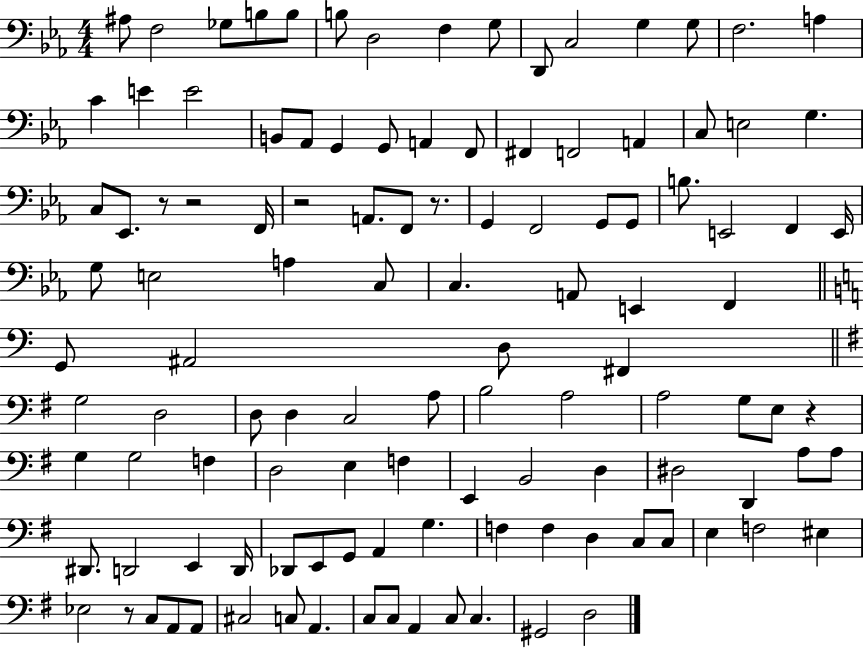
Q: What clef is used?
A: bass